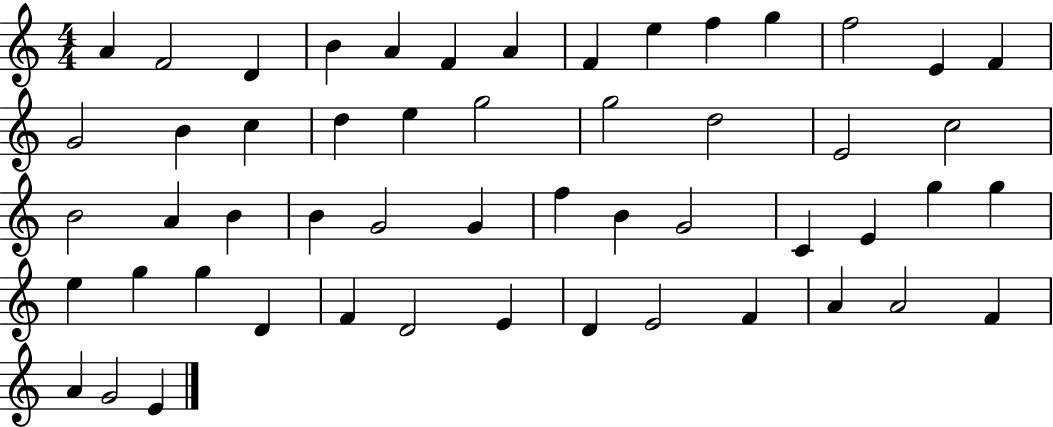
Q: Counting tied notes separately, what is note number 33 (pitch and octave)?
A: G4